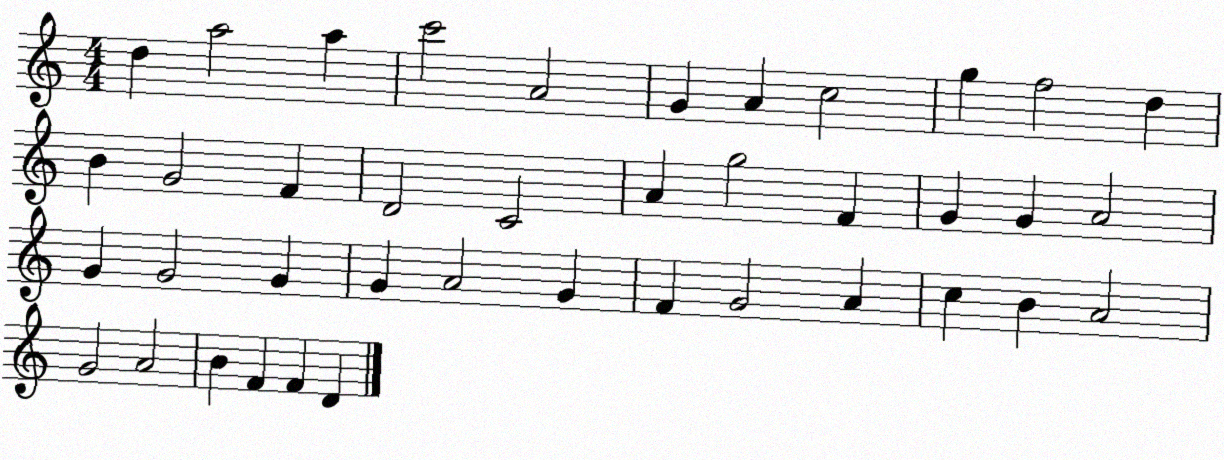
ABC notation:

X:1
T:
M:4/4
L:1/8
K:C
d2 a4 a2 | c'4 A4 | G2 A2 c4 | g2 f4 d2 |
B2 G4 F2 | D4 C4 | A2 g4 F2 | G2 G2 A4 |
G2 G4 G2 | G2 A4 G2 | F2 G4 A2 | c2 B2 A4 |
G4 A4 | B2 F2 F2 D2 |]